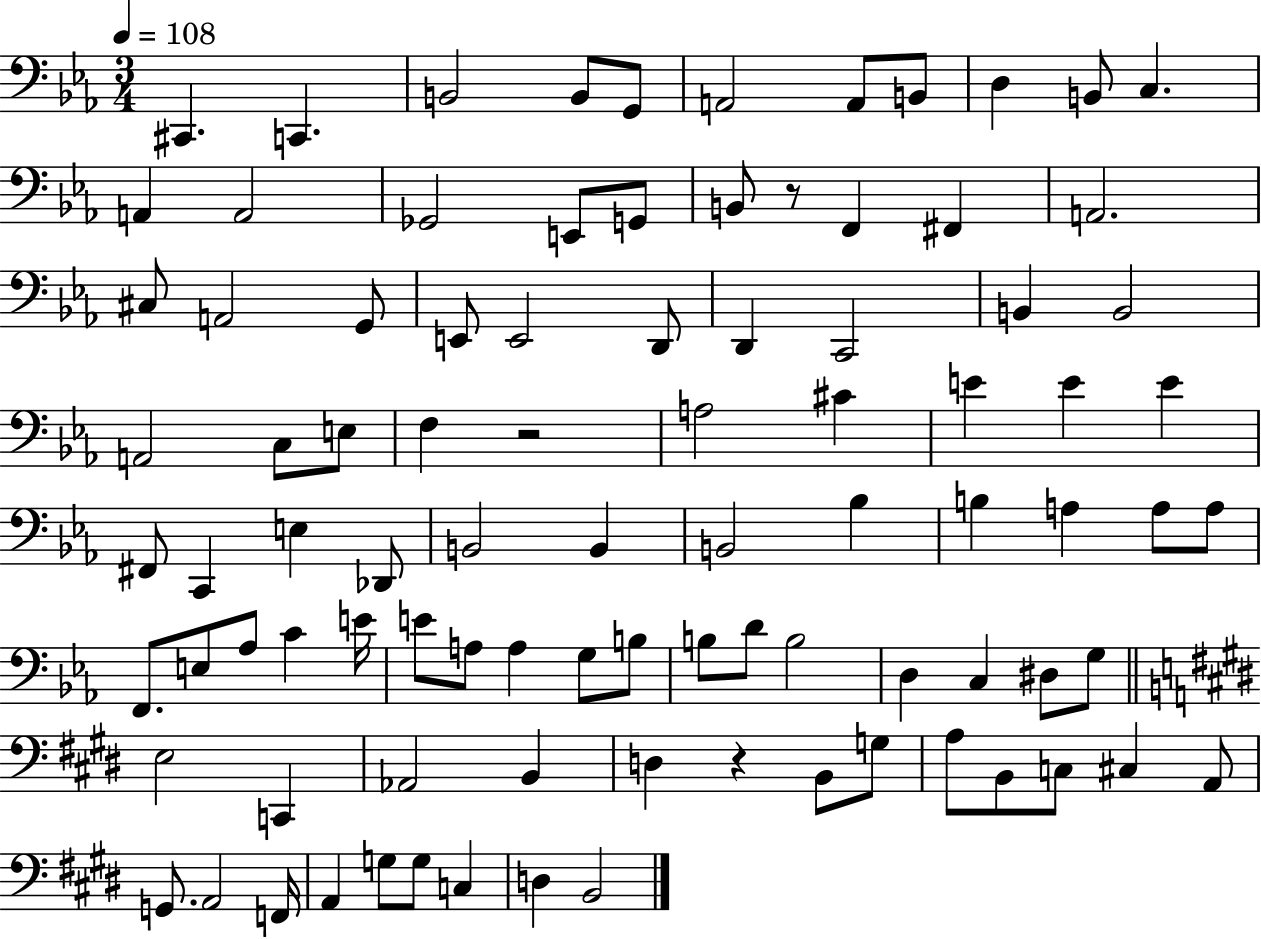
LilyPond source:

{
  \clef bass
  \numericTimeSignature
  \time 3/4
  \key ees \major
  \tempo 4 = 108
  cis,4. c,4. | b,2 b,8 g,8 | a,2 a,8 b,8 | d4 b,8 c4. | \break a,4 a,2 | ges,2 e,8 g,8 | b,8 r8 f,4 fis,4 | a,2. | \break cis8 a,2 g,8 | e,8 e,2 d,8 | d,4 c,2 | b,4 b,2 | \break a,2 c8 e8 | f4 r2 | a2 cis'4 | e'4 e'4 e'4 | \break fis,8 c,4 e4 des,8 | b,2 b,4 | b,2 bes4 | b4 a4 a8 a8 | \break f,8. e8 aes8 c'4 e'16 | e'8 a8 a4 g8 b8 | b8 d'8 b2 | d4 c4 dis8 g8 | \break \bar "||" \break \key e \major e2 c,4 | aes,2 b,4 | d4 r4 b,8 g8 | a8 b,8 c8 cis4 a,8 | \break g,8. a,2 f,16 | a,4 g8 g8 c4 | d4 b,2 | \bar "|."
}